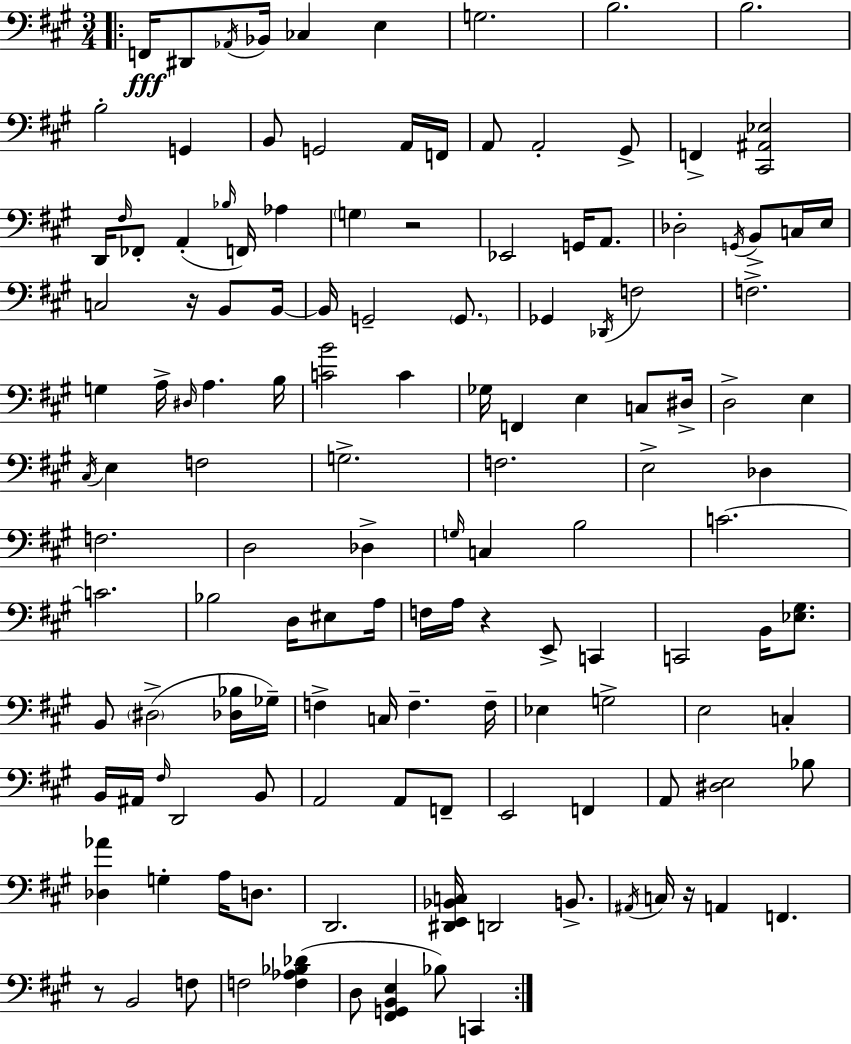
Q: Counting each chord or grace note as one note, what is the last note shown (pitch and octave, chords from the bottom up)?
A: C2